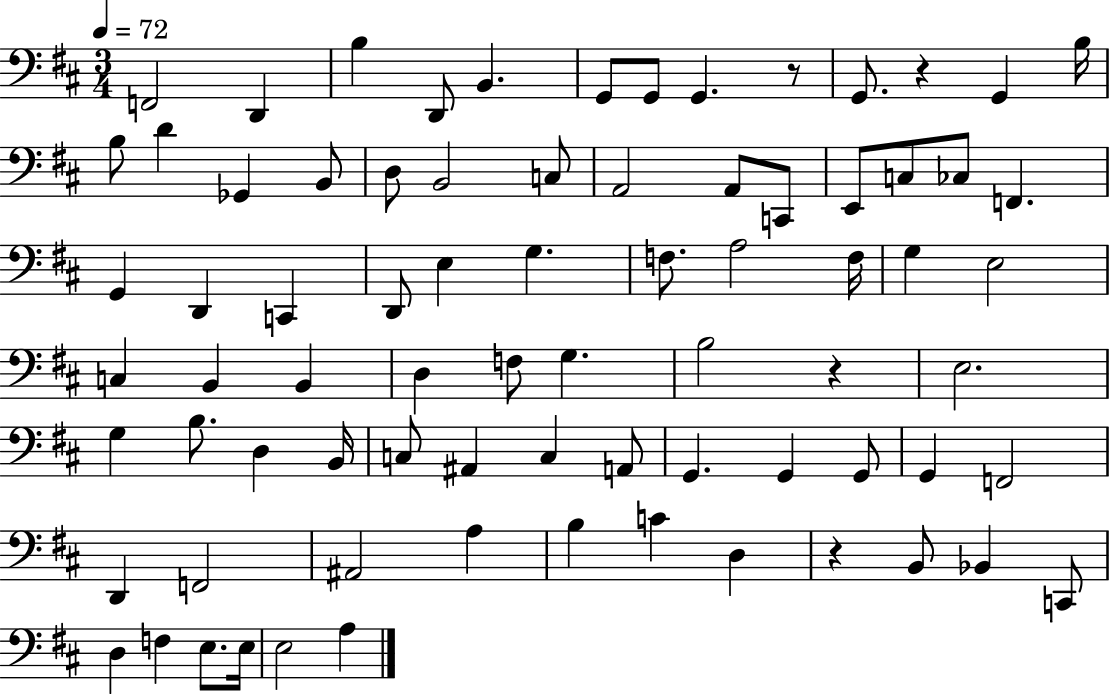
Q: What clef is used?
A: bass